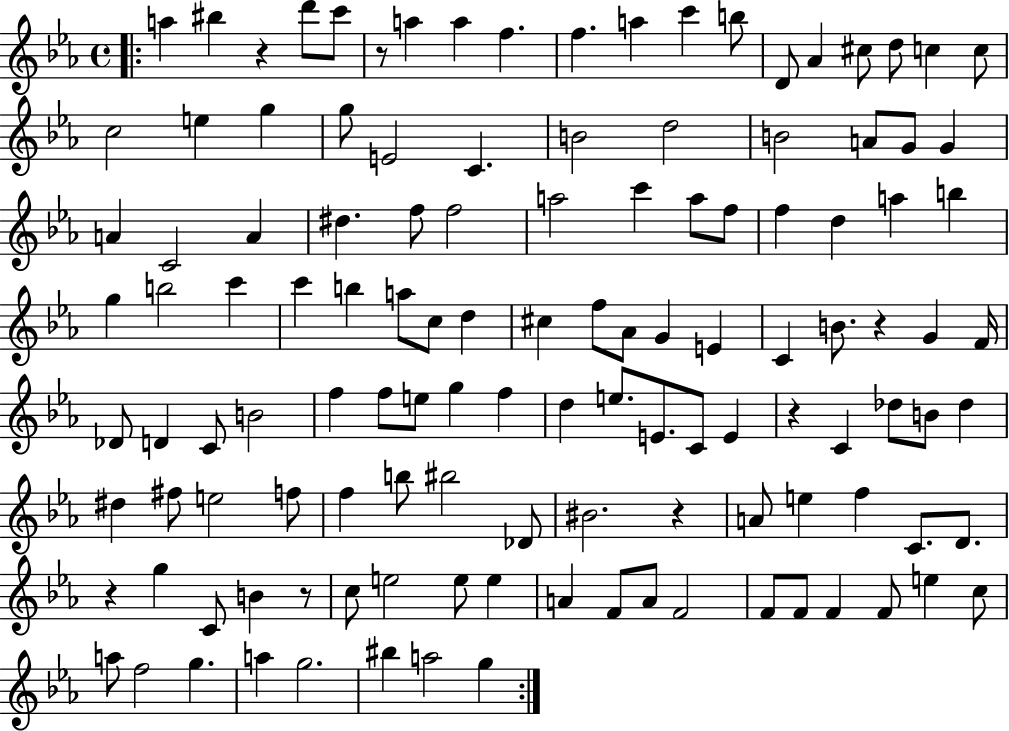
{
  \clef treble
  \time 4/4
  \defaultTimeSignature
  \key ees \major
  \repeat volta 2 { \bar ".|:" a''4 bis''4 r4 d'''8 c'''8 | r8 a''4 a''4 f''4. | f''4. a''4 c'''4 b''8 | d'8 aes'4 cis''8 d''8 c''4 c''8 | \break c''2 e''4 g''4 | g''8 e'2 c'4. | b'2 d''2 | b'2 a'8 g'8 g'4 | \break a'4 c'2 a'4 | dis''4. f''8 f''2 | a''2 c'''4 a''8 f''8 | f''4 d''4 a''4 b''4 | \break g''4 b''2 c'''4 | c'''4 b''4 a''8 c''8 d''4 | cis''4 f''8 aes'8 g'4 e'4 | c'4 b'8. r4 g'4 f'16 | \break des'8 d'4 c'8 b'2 | f''4 f''8 e''8 g''4 f''4 | d''4 e''8. e'8. c'8 e'4 | r4 c'4 des''8 b'8 des''4 | \break dis''4 fis''8 e''2 f''8 | f''4 b''8 bis''2 des'8 | bis'2. r4 | a'8 e''4 f''4 c'8. d'8. | \break r4 g''4 c'8 b'4 r8 | c''8 e''2 e''8 e''4 | a'4 f'8 a'8 f'2 | f'8 f'8 f'4 f'8 e''4 c''8 | \break a''8 f''2 g''4. | a''4 g''2. | bis''4 a''2 g''4 | }
}